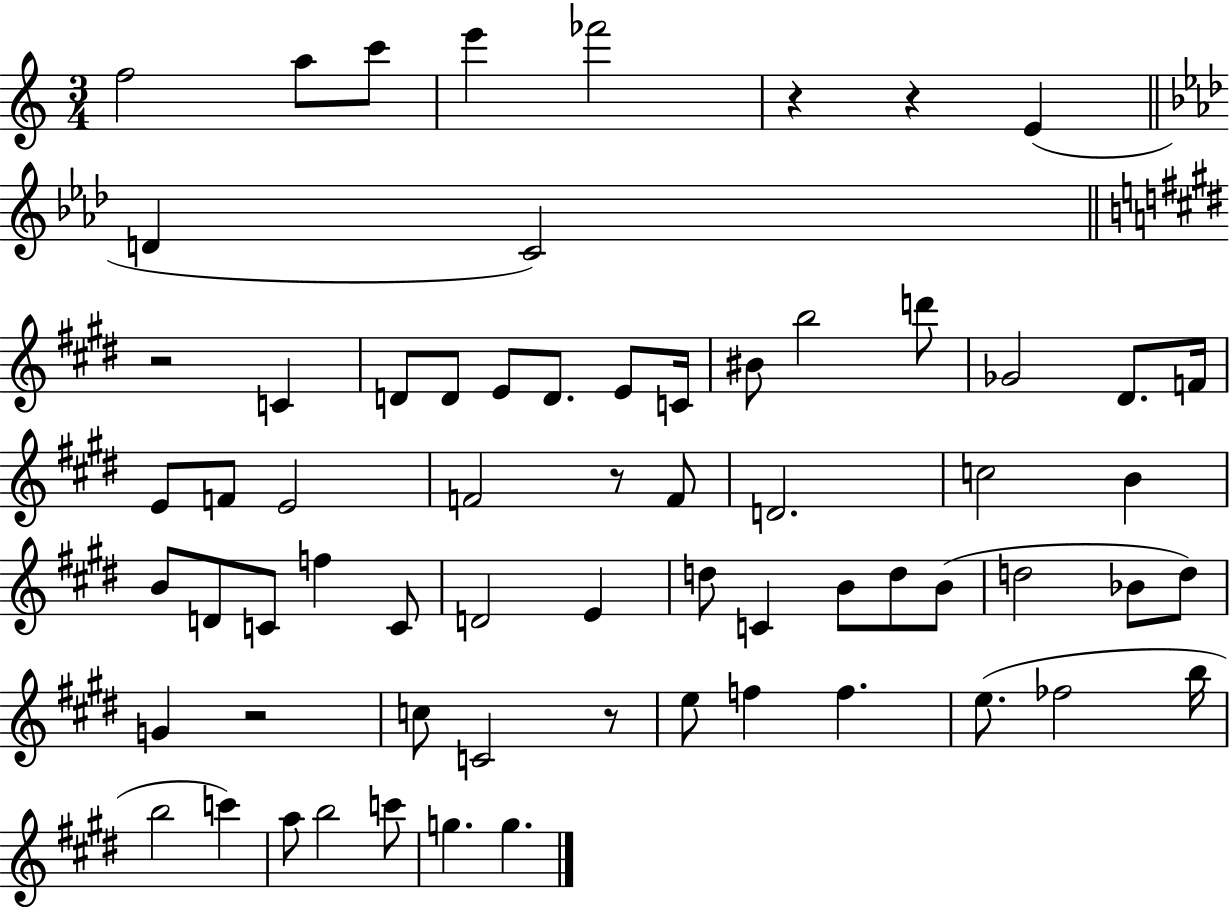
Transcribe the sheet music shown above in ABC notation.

X:1
T:
M:3/4
L:1/8
K:C
f4 a c' | e'2 _f'4 | z2 z2 (E2 ||
K:Ab
=D2 C4) ||
K:E
z4 =C2 | =D =D E =D3/2 E =C/2 | ^B =b4 =d' | _G4 D3/2 =F/2 |
E =F E4 | =F4 z =F | =D6 | =c4 B2 |
B =D =C =f2 =C | =D4 E2 | =d =C2 B =d (B | =d4 _B =d) |
=G2 z4 | =c =C4 z | e =f2 =f3 | (e3/2 _f4 b/2 |
b4 =c'2) | a b4 =c' | =g3 =g3 |]